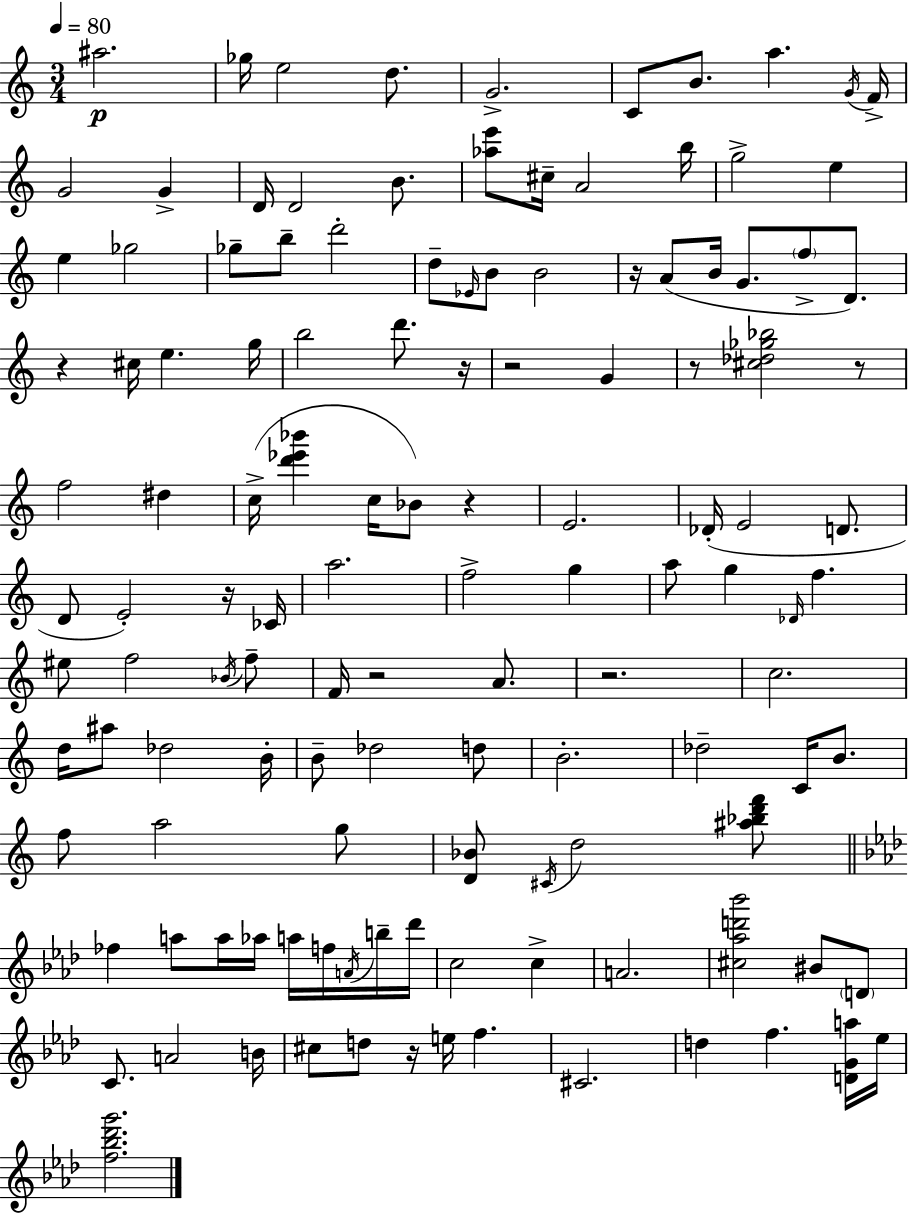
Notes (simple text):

A#5/h. Gb5/s E5/h D5/e. G4/h. C4/e B4/e. A5/q. {G4/s} F4/s G4/h G4/q D4/s D4/h B4/e. [Ab5,E6]/e C#5/s A4/h B5/s G5/h E5/q E5/q Gb5/h Gb5/e B5/e D6/h D5/e {Eb4/s} B4/e B4/h R/s A4/e B4/s G4/e. F5/e D4/e. R/q C#5/s E5/q. G5/s B5/h D6/e. R/s R/h G4/q R/e [C#5,Db5,Gb5,Bb5]/h R/e F5/h D#5/q C5/s [D6,Eb6,Bb6]/q C5/s Bb4/e R/q E4/h. Db4/s E4/h D4/e. D4/e E4/h R/s Cb4/s A5/h. F5/h G5/q A5/e G5/q {Db4/s} F5/q. E#5/e F5/h {Bb4/s} F5/e F4/s R/h A4/e. R/h. C5/h. D5/s A#5/e Db5/h B4/s B4/e Db5/h D5/e B4/h. Db5/h C4/s B4/e. F5/e A5/h G5/e [D4,Bb4]/e {C#4/s} D5/h [A#5,Bb5,D6,F6]/e Fb5/q A5/e A5/s Ab5/s A5/s F5/s {A4/s} B5/s Db6/s C5/h C5/q A4/h. [C#5,Ab5,D6,Bb6]/h B#4/e D4/e C4/e. A4/h B4/s C#5/e D5/e R/s E5/s F5/q. C#4/h. D5/q F5/q. [D4,G4,A5]/s Eb5/s [F5,Bb5,Db6,G6]/h.